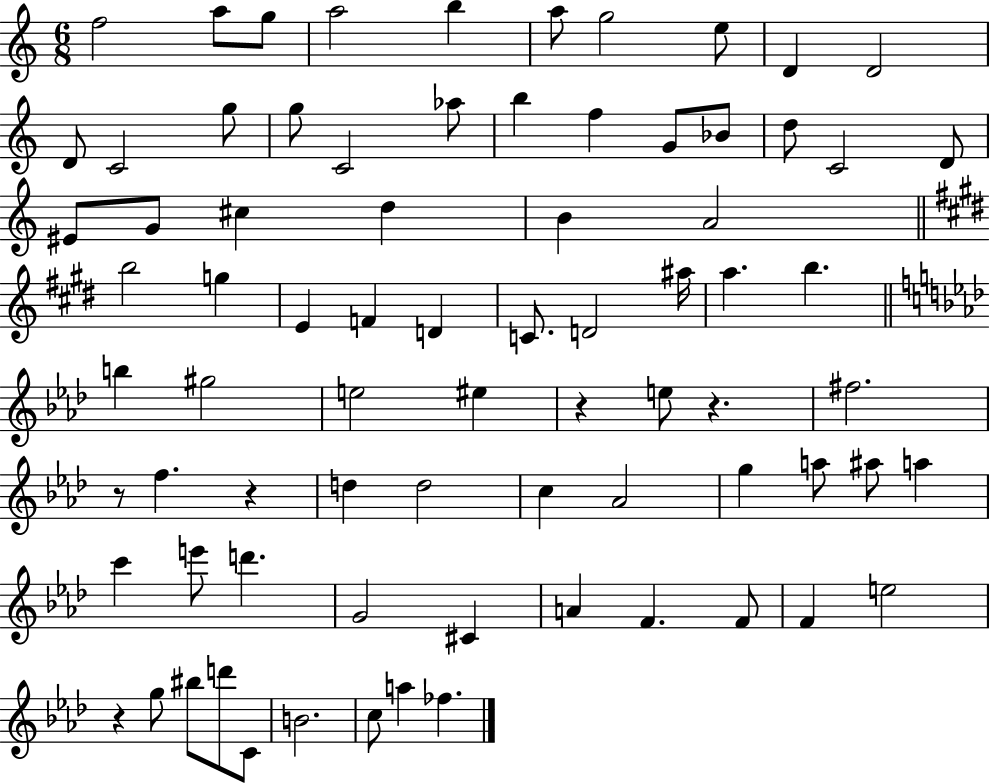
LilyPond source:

{
  \clef treble
  \numericTimeSignature
  \time 6/8
  \key c \major
  f''2 a''8 g''8 | a''2 b''4 | a''8 g''2 e''8 | d'4 d'2 | \break d'8 c'2 g''8 | g''8 c'2 aes''8 | b''4 f''4 g'8 bes'8 | d''8 c'2 d'8 | \break eis'8 g'8 cis''4 d''4 | b'4 a'2 | \bar "||" \break \key e \major b''2 g''4 | e'4 f'4 d'4 | c'8. d'2 ais''16 | a''4. b''4. | \break \bar "||" \break \key aes \major b''4 gis''2 | e''2 eis''4 | r4 e''8 r4. | fis''2. | \break r8 f''4. r4 | d''4 d''2 | c''4 aes'2 | g''4 a''8 ais''8 a''4 | \break c'''4 e'''8 d'''4. | g'2 cis'4 | a'4 f'4. f'8 | f'4 e''2 | \break r4 g''8 bis''8 d'''8 c'8 | b'2. | c''8 a''4 fes''4. | \bar "|."
}